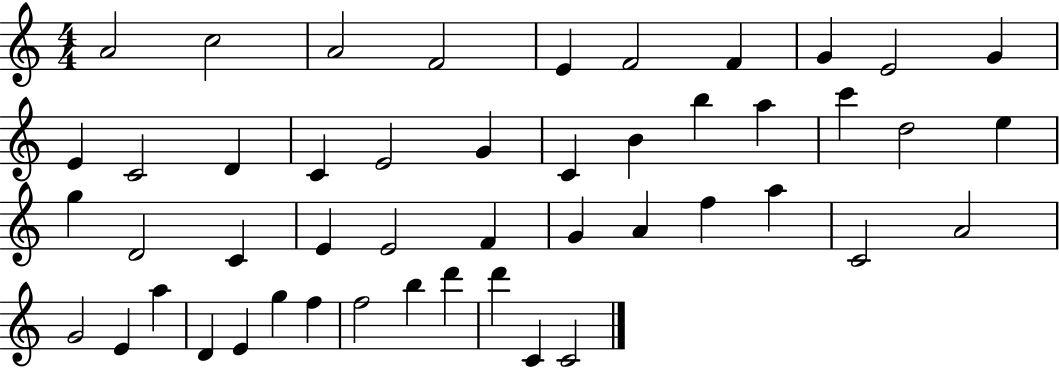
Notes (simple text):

A4/h C5/h A4/h F4/h E4/q F4/h F4/q G4/q E4/h G4/q E4/q C4/h D4/q C4/q E4/h G4/q C4/q B4/q B5/q A5/q C6/q D5/h E5/q G5/q D4/h C4/q E4/q E4/h F4/q G4/q A4/q F5/q A5/q C4/h A4/h G4/h E4/q A5/q D4/q E4/q G5/q F5/q F5/h B5/q D6/q D6/q C4/q C4/h